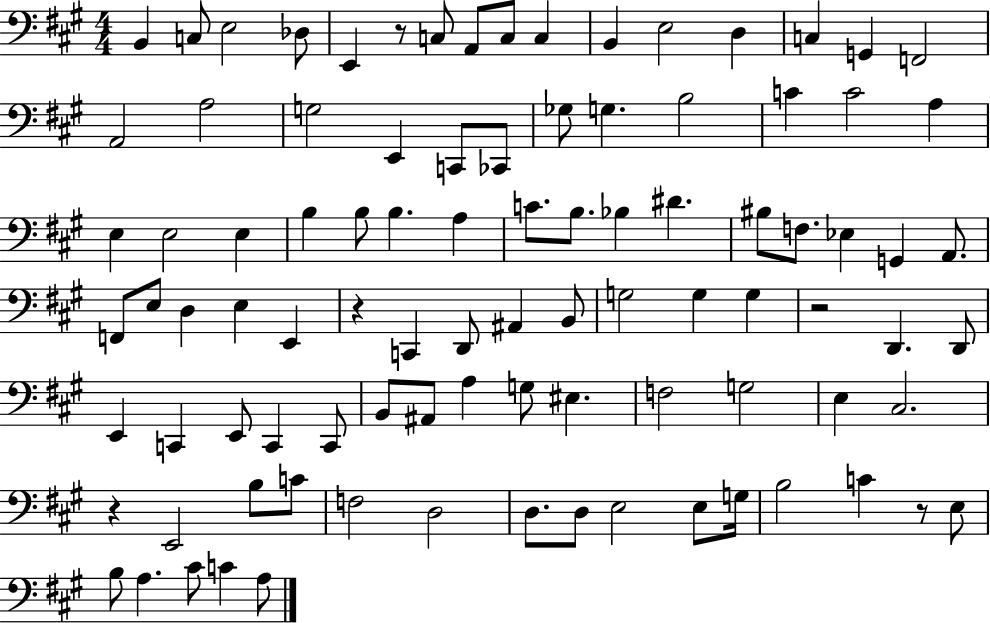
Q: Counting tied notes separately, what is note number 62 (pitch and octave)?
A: C2